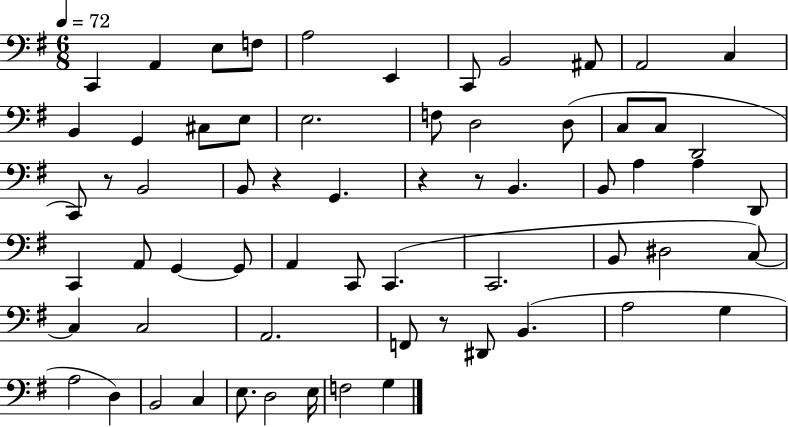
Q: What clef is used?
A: bass